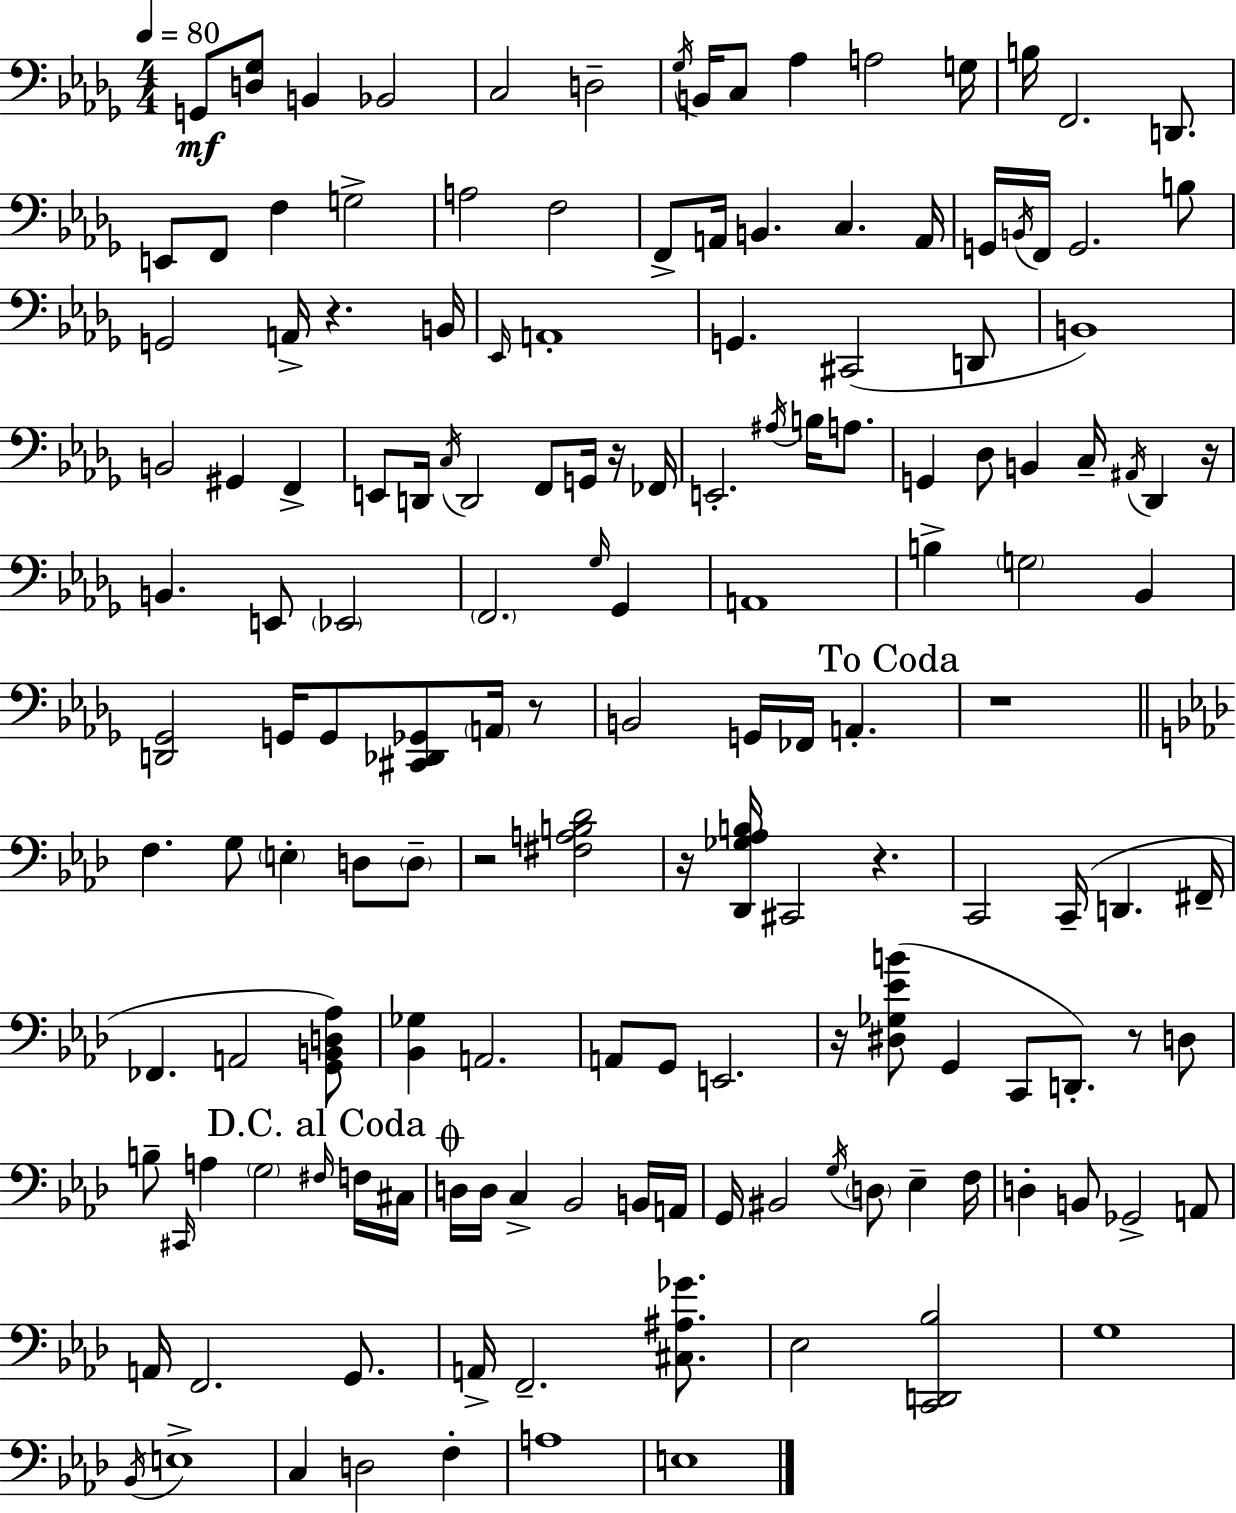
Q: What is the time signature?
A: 4/4